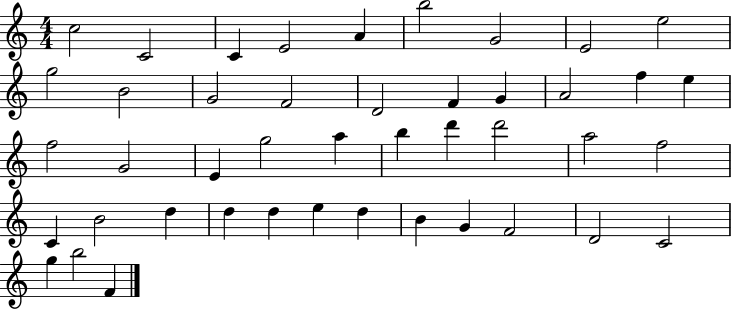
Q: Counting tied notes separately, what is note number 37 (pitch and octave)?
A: B4